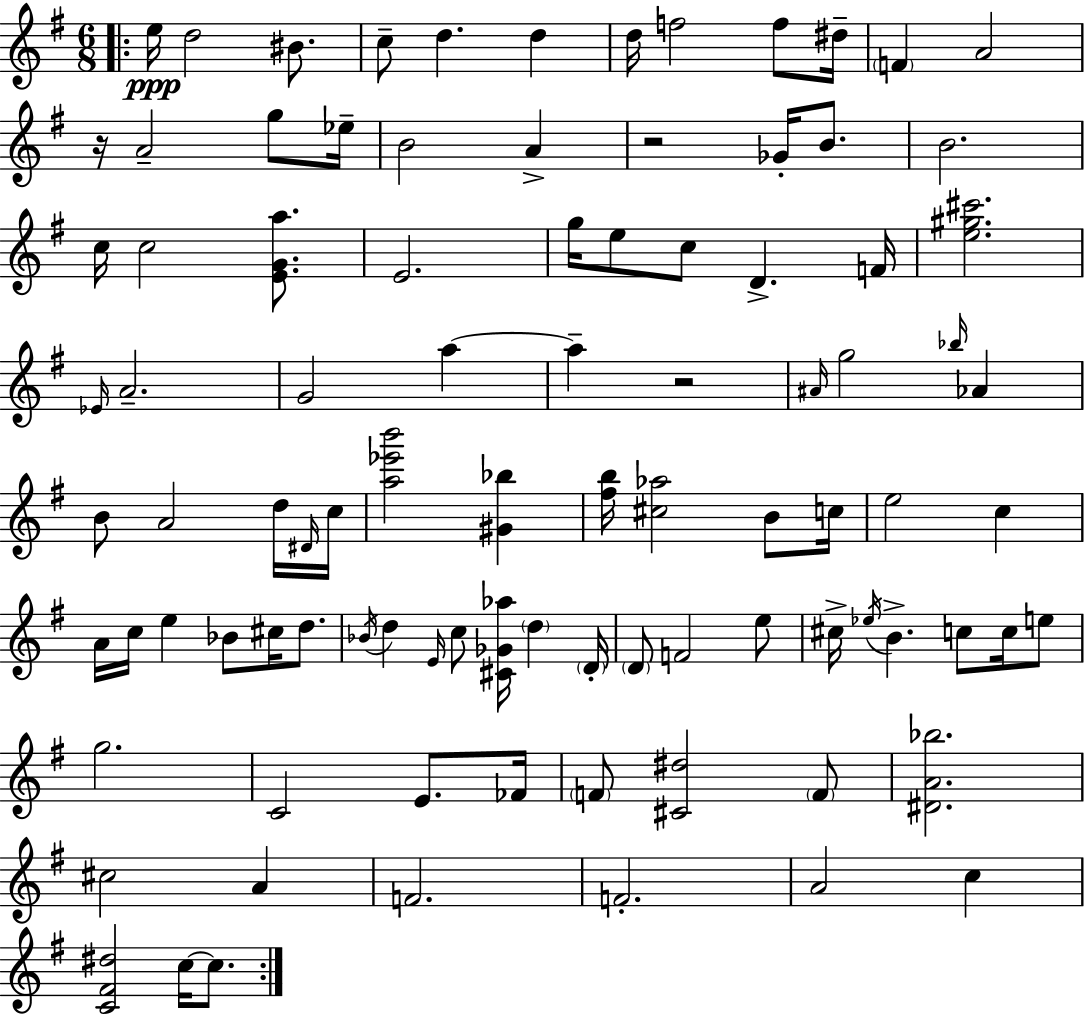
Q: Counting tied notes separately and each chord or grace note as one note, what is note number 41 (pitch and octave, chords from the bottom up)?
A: A4